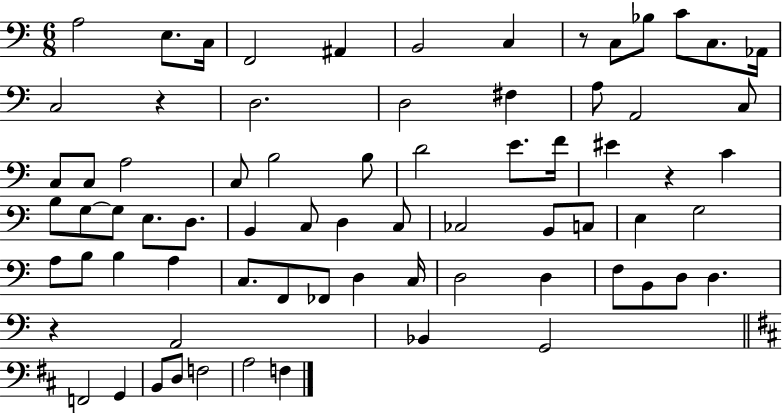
X:1
T:
M:6/8
L:1/8
K:C clef=bass
A,4 E,3/2 C,/2 | F,,4 ^A,,2 | B,,4 C,2 | z C, _B, C C,3/2 _A,,/2 |
C,4 z2 | D,6 | D,4 ^F,2 | A, A,,4 C, |
C, C, A,4 | C, B,4 B, | D4 E3/2 F/2 | ^E2 z2 C2 |
B, G,- G, E,3/2 D,3/2 | B,,2 C, D,2 C, | _C,4 B,, =C, | E,2 G,4 |
A, B, B,2 A,2 | C,3/2 F,, _F,, D,2 C,/2 | D,4 D,2 | F, B,, D, D,3 |
z2 A,,4 | _B,,2 G,,4 ||
K:D clef=bass
=F,,4 G,,2 | B,, D, =F,4 | A,4 =F,2 |]